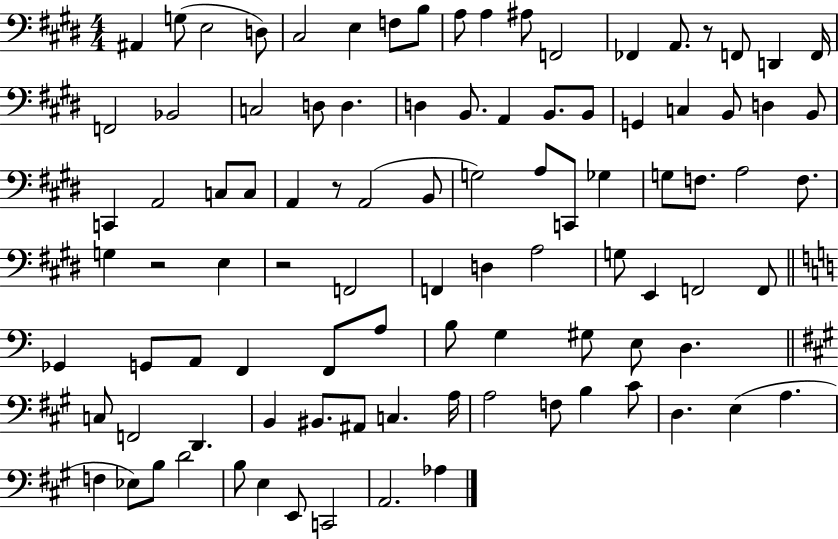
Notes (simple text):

A#2/q G3/e E3/h D3/e C#3/h E3/q F3/e B3/e A3/e A3/q A#3/e F2/h Fb2/q A2/e. R/e F2/e D2/q F2/s F2/h Bb2/h C3/h D3/e D3/q. D3/q B2/e. A2/q B2/e. B2/e G2/q C3/q B2/e D3/q B2/e C2/q A2/h C3/e C3/e A2/q R/e A2/h B2/e G3/h A3/e C2/e Gb3/q G3/e F3/e. A3/h F3/e. G3/q R/h E3/q R/h F2/h F2/q D3/q A3/h G3/e E2/q F2/h F2/e Gb2/q G2/e A2/e F2/q F2/e A3/e B3/e G3/q G#3/e E3/e D3/q. C3/e F2/h D2/q. B2/q B#2/e. A#2/e C3/q. A3/s A3/h F3/e B3/q C#4/e D3/q. E3/q A3/q. F3/q Eb3/e B3/e D4/h B3/e E3/q E2/e C2/h A2/h. Ab3/q